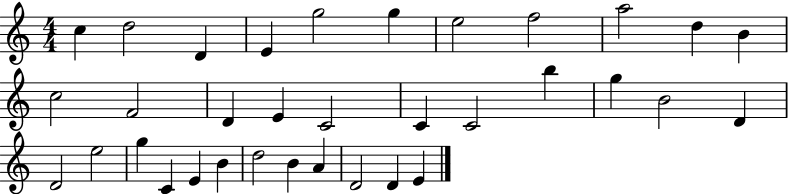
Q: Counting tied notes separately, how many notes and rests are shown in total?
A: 34